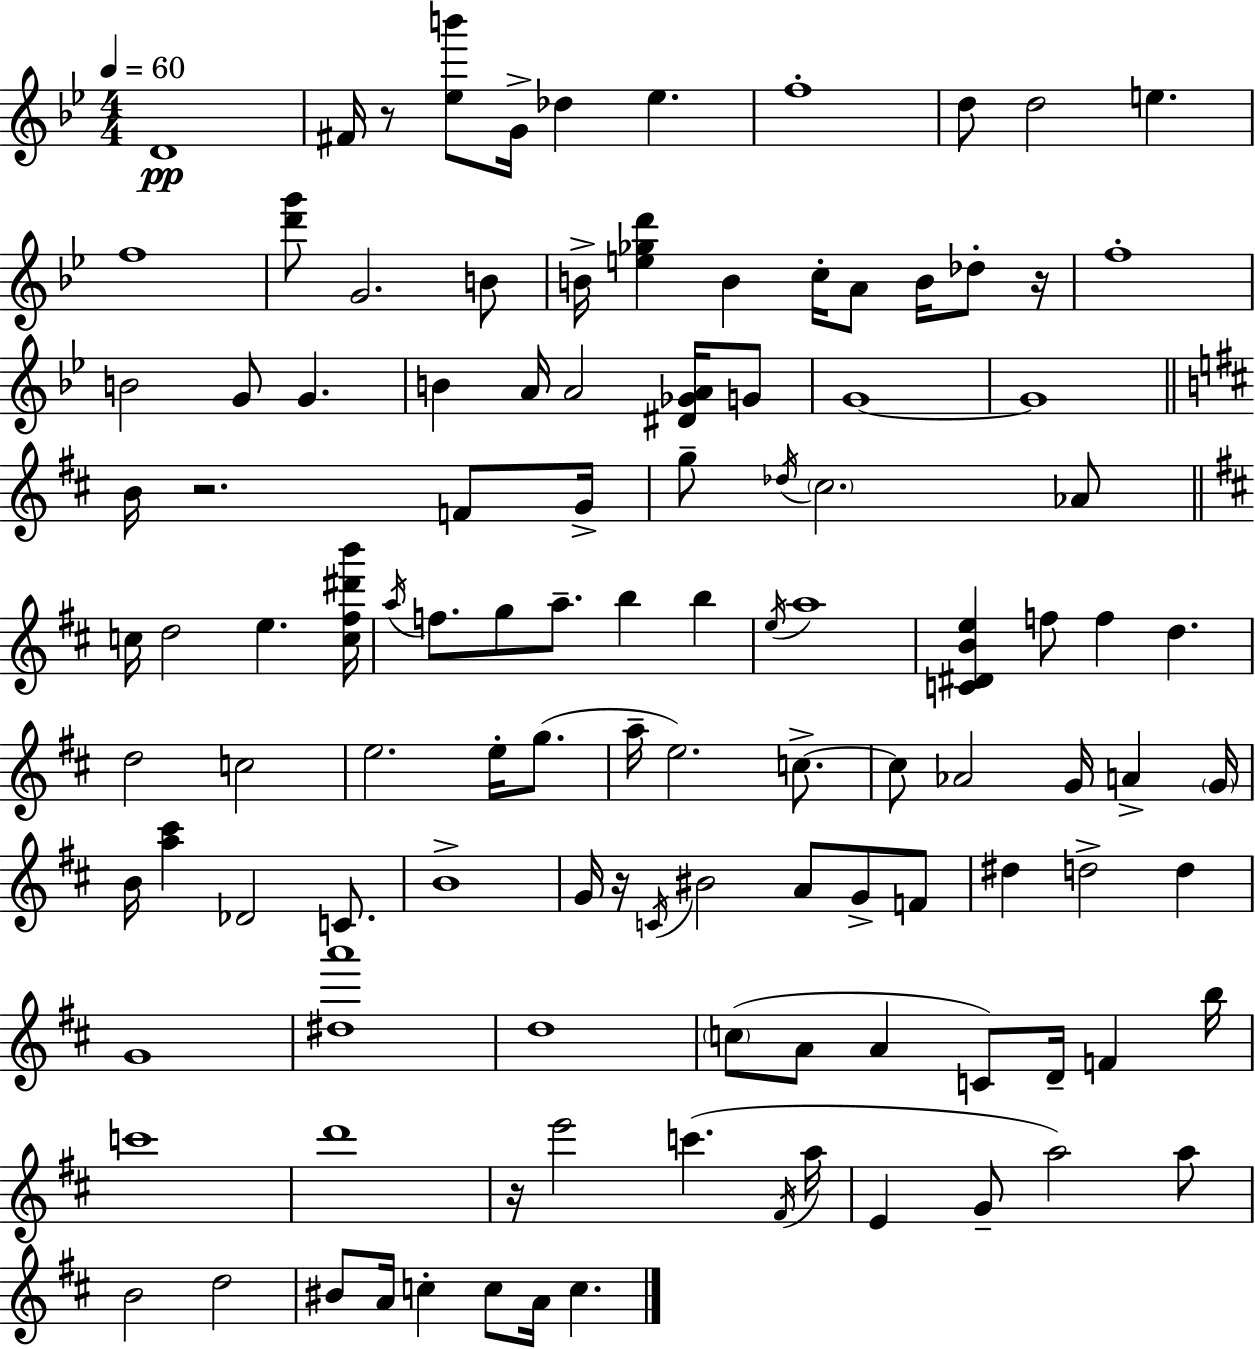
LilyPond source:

{
  \clef treble
  \numericTimeSignature
  \time 4/4
  \key bes \major
  \tempo 4 = 60
  d'1\pp | fis'16 r8 <ees'' b'''>8 g'16-> des''4 ees''4. | f''1-. | d''8 d''2 e''4. | \break f''1 | <d''' g'''>8 g'2. b'8 | b'16-> <e'' ges'' d'''>4 b'4 c''16-. a'8 b'16 des''8-. r16 | f''1-. | \break b'2 g'8 g'4. | b'4 a'16 a'2 <dis' ges' a'>16 g'8 | g'1~ | g'1 | \break \bar "||" \break \key d \major b'16 r2. f'8 g'16-> | g''8-- \acciaccatura { des''16 } \parenthesize cis''2. aes'8 | \bar "||" \break \key d \major c''16 d''2 e''4. <c'' fis'' dis''' b'''>16 | \acciaccatura { a''16 } f''8. g''8 a''8.-- b''4 b''4 | \acciaccatura { e''16 } a''1 | <c' dis' b' e''>4 f''8 f''4 d''4. | \break d''2 c''2 | e''2. e''16-. g''8.( | a''16-- e''2.) c''8.->~ | c''8 aes'2 g'16 a'4-> \parenthesize g'16 | \break b'16 <a'' cis'''>4 des'2 c'8. | b'1-> | g'16 r16 \acciaccatura { c'16 } bis'2 a'8 g'8-> f'8 | dis''4 d''2-> d''4 | \break g'1 | <dis'' a'''>1 | d''1 | \parenthesize c''8( a'8 a'4 c'8) d'16-- f'4 b''16 | \break c'''1 | d'''1 | r16 e'''2 c'''4.( \acciaccatura { fis'16 } a''16 | e'4 g'8-- a''2) a''8 | \break b'2 d''2 | bis'8 a'16 c''4-. c''8 a'16 c''4. | \bar "|."
}